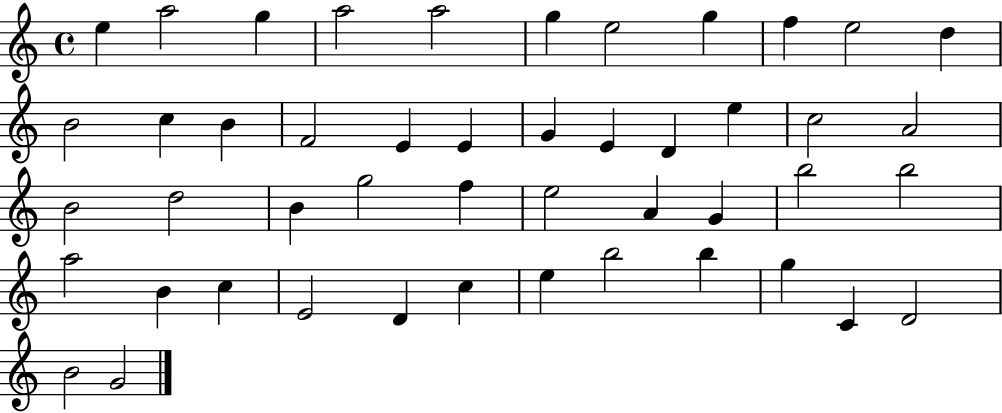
{
  \clef treble
  \time 4/4
  \defaultTimeSignature
  \key c \major
  e''4 a''2 g''4 | a''2 a''2 | g''4 e''2 g''4 | f''4 e''2 d''4 | \break b'2 c''4 b'4 | f'2 e'4 e'4 | g'4 e'4 d'4 e''4 | c''2 a'2 | \break b'2 d''2 | b'4 g''2 f''4 | e''2 a'4 g'4 | b''2 b''2 | \break a''2 b'4 c''4 | e'2 d'4 c''4 | e''4 b''2 b''4 | g''4 c'4 d'2 | \break b'2 g'2 | \bar "|."
}